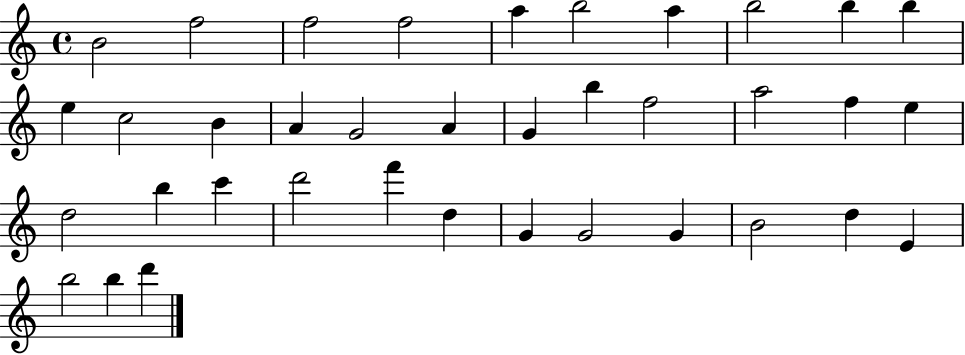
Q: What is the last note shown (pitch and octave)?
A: D6